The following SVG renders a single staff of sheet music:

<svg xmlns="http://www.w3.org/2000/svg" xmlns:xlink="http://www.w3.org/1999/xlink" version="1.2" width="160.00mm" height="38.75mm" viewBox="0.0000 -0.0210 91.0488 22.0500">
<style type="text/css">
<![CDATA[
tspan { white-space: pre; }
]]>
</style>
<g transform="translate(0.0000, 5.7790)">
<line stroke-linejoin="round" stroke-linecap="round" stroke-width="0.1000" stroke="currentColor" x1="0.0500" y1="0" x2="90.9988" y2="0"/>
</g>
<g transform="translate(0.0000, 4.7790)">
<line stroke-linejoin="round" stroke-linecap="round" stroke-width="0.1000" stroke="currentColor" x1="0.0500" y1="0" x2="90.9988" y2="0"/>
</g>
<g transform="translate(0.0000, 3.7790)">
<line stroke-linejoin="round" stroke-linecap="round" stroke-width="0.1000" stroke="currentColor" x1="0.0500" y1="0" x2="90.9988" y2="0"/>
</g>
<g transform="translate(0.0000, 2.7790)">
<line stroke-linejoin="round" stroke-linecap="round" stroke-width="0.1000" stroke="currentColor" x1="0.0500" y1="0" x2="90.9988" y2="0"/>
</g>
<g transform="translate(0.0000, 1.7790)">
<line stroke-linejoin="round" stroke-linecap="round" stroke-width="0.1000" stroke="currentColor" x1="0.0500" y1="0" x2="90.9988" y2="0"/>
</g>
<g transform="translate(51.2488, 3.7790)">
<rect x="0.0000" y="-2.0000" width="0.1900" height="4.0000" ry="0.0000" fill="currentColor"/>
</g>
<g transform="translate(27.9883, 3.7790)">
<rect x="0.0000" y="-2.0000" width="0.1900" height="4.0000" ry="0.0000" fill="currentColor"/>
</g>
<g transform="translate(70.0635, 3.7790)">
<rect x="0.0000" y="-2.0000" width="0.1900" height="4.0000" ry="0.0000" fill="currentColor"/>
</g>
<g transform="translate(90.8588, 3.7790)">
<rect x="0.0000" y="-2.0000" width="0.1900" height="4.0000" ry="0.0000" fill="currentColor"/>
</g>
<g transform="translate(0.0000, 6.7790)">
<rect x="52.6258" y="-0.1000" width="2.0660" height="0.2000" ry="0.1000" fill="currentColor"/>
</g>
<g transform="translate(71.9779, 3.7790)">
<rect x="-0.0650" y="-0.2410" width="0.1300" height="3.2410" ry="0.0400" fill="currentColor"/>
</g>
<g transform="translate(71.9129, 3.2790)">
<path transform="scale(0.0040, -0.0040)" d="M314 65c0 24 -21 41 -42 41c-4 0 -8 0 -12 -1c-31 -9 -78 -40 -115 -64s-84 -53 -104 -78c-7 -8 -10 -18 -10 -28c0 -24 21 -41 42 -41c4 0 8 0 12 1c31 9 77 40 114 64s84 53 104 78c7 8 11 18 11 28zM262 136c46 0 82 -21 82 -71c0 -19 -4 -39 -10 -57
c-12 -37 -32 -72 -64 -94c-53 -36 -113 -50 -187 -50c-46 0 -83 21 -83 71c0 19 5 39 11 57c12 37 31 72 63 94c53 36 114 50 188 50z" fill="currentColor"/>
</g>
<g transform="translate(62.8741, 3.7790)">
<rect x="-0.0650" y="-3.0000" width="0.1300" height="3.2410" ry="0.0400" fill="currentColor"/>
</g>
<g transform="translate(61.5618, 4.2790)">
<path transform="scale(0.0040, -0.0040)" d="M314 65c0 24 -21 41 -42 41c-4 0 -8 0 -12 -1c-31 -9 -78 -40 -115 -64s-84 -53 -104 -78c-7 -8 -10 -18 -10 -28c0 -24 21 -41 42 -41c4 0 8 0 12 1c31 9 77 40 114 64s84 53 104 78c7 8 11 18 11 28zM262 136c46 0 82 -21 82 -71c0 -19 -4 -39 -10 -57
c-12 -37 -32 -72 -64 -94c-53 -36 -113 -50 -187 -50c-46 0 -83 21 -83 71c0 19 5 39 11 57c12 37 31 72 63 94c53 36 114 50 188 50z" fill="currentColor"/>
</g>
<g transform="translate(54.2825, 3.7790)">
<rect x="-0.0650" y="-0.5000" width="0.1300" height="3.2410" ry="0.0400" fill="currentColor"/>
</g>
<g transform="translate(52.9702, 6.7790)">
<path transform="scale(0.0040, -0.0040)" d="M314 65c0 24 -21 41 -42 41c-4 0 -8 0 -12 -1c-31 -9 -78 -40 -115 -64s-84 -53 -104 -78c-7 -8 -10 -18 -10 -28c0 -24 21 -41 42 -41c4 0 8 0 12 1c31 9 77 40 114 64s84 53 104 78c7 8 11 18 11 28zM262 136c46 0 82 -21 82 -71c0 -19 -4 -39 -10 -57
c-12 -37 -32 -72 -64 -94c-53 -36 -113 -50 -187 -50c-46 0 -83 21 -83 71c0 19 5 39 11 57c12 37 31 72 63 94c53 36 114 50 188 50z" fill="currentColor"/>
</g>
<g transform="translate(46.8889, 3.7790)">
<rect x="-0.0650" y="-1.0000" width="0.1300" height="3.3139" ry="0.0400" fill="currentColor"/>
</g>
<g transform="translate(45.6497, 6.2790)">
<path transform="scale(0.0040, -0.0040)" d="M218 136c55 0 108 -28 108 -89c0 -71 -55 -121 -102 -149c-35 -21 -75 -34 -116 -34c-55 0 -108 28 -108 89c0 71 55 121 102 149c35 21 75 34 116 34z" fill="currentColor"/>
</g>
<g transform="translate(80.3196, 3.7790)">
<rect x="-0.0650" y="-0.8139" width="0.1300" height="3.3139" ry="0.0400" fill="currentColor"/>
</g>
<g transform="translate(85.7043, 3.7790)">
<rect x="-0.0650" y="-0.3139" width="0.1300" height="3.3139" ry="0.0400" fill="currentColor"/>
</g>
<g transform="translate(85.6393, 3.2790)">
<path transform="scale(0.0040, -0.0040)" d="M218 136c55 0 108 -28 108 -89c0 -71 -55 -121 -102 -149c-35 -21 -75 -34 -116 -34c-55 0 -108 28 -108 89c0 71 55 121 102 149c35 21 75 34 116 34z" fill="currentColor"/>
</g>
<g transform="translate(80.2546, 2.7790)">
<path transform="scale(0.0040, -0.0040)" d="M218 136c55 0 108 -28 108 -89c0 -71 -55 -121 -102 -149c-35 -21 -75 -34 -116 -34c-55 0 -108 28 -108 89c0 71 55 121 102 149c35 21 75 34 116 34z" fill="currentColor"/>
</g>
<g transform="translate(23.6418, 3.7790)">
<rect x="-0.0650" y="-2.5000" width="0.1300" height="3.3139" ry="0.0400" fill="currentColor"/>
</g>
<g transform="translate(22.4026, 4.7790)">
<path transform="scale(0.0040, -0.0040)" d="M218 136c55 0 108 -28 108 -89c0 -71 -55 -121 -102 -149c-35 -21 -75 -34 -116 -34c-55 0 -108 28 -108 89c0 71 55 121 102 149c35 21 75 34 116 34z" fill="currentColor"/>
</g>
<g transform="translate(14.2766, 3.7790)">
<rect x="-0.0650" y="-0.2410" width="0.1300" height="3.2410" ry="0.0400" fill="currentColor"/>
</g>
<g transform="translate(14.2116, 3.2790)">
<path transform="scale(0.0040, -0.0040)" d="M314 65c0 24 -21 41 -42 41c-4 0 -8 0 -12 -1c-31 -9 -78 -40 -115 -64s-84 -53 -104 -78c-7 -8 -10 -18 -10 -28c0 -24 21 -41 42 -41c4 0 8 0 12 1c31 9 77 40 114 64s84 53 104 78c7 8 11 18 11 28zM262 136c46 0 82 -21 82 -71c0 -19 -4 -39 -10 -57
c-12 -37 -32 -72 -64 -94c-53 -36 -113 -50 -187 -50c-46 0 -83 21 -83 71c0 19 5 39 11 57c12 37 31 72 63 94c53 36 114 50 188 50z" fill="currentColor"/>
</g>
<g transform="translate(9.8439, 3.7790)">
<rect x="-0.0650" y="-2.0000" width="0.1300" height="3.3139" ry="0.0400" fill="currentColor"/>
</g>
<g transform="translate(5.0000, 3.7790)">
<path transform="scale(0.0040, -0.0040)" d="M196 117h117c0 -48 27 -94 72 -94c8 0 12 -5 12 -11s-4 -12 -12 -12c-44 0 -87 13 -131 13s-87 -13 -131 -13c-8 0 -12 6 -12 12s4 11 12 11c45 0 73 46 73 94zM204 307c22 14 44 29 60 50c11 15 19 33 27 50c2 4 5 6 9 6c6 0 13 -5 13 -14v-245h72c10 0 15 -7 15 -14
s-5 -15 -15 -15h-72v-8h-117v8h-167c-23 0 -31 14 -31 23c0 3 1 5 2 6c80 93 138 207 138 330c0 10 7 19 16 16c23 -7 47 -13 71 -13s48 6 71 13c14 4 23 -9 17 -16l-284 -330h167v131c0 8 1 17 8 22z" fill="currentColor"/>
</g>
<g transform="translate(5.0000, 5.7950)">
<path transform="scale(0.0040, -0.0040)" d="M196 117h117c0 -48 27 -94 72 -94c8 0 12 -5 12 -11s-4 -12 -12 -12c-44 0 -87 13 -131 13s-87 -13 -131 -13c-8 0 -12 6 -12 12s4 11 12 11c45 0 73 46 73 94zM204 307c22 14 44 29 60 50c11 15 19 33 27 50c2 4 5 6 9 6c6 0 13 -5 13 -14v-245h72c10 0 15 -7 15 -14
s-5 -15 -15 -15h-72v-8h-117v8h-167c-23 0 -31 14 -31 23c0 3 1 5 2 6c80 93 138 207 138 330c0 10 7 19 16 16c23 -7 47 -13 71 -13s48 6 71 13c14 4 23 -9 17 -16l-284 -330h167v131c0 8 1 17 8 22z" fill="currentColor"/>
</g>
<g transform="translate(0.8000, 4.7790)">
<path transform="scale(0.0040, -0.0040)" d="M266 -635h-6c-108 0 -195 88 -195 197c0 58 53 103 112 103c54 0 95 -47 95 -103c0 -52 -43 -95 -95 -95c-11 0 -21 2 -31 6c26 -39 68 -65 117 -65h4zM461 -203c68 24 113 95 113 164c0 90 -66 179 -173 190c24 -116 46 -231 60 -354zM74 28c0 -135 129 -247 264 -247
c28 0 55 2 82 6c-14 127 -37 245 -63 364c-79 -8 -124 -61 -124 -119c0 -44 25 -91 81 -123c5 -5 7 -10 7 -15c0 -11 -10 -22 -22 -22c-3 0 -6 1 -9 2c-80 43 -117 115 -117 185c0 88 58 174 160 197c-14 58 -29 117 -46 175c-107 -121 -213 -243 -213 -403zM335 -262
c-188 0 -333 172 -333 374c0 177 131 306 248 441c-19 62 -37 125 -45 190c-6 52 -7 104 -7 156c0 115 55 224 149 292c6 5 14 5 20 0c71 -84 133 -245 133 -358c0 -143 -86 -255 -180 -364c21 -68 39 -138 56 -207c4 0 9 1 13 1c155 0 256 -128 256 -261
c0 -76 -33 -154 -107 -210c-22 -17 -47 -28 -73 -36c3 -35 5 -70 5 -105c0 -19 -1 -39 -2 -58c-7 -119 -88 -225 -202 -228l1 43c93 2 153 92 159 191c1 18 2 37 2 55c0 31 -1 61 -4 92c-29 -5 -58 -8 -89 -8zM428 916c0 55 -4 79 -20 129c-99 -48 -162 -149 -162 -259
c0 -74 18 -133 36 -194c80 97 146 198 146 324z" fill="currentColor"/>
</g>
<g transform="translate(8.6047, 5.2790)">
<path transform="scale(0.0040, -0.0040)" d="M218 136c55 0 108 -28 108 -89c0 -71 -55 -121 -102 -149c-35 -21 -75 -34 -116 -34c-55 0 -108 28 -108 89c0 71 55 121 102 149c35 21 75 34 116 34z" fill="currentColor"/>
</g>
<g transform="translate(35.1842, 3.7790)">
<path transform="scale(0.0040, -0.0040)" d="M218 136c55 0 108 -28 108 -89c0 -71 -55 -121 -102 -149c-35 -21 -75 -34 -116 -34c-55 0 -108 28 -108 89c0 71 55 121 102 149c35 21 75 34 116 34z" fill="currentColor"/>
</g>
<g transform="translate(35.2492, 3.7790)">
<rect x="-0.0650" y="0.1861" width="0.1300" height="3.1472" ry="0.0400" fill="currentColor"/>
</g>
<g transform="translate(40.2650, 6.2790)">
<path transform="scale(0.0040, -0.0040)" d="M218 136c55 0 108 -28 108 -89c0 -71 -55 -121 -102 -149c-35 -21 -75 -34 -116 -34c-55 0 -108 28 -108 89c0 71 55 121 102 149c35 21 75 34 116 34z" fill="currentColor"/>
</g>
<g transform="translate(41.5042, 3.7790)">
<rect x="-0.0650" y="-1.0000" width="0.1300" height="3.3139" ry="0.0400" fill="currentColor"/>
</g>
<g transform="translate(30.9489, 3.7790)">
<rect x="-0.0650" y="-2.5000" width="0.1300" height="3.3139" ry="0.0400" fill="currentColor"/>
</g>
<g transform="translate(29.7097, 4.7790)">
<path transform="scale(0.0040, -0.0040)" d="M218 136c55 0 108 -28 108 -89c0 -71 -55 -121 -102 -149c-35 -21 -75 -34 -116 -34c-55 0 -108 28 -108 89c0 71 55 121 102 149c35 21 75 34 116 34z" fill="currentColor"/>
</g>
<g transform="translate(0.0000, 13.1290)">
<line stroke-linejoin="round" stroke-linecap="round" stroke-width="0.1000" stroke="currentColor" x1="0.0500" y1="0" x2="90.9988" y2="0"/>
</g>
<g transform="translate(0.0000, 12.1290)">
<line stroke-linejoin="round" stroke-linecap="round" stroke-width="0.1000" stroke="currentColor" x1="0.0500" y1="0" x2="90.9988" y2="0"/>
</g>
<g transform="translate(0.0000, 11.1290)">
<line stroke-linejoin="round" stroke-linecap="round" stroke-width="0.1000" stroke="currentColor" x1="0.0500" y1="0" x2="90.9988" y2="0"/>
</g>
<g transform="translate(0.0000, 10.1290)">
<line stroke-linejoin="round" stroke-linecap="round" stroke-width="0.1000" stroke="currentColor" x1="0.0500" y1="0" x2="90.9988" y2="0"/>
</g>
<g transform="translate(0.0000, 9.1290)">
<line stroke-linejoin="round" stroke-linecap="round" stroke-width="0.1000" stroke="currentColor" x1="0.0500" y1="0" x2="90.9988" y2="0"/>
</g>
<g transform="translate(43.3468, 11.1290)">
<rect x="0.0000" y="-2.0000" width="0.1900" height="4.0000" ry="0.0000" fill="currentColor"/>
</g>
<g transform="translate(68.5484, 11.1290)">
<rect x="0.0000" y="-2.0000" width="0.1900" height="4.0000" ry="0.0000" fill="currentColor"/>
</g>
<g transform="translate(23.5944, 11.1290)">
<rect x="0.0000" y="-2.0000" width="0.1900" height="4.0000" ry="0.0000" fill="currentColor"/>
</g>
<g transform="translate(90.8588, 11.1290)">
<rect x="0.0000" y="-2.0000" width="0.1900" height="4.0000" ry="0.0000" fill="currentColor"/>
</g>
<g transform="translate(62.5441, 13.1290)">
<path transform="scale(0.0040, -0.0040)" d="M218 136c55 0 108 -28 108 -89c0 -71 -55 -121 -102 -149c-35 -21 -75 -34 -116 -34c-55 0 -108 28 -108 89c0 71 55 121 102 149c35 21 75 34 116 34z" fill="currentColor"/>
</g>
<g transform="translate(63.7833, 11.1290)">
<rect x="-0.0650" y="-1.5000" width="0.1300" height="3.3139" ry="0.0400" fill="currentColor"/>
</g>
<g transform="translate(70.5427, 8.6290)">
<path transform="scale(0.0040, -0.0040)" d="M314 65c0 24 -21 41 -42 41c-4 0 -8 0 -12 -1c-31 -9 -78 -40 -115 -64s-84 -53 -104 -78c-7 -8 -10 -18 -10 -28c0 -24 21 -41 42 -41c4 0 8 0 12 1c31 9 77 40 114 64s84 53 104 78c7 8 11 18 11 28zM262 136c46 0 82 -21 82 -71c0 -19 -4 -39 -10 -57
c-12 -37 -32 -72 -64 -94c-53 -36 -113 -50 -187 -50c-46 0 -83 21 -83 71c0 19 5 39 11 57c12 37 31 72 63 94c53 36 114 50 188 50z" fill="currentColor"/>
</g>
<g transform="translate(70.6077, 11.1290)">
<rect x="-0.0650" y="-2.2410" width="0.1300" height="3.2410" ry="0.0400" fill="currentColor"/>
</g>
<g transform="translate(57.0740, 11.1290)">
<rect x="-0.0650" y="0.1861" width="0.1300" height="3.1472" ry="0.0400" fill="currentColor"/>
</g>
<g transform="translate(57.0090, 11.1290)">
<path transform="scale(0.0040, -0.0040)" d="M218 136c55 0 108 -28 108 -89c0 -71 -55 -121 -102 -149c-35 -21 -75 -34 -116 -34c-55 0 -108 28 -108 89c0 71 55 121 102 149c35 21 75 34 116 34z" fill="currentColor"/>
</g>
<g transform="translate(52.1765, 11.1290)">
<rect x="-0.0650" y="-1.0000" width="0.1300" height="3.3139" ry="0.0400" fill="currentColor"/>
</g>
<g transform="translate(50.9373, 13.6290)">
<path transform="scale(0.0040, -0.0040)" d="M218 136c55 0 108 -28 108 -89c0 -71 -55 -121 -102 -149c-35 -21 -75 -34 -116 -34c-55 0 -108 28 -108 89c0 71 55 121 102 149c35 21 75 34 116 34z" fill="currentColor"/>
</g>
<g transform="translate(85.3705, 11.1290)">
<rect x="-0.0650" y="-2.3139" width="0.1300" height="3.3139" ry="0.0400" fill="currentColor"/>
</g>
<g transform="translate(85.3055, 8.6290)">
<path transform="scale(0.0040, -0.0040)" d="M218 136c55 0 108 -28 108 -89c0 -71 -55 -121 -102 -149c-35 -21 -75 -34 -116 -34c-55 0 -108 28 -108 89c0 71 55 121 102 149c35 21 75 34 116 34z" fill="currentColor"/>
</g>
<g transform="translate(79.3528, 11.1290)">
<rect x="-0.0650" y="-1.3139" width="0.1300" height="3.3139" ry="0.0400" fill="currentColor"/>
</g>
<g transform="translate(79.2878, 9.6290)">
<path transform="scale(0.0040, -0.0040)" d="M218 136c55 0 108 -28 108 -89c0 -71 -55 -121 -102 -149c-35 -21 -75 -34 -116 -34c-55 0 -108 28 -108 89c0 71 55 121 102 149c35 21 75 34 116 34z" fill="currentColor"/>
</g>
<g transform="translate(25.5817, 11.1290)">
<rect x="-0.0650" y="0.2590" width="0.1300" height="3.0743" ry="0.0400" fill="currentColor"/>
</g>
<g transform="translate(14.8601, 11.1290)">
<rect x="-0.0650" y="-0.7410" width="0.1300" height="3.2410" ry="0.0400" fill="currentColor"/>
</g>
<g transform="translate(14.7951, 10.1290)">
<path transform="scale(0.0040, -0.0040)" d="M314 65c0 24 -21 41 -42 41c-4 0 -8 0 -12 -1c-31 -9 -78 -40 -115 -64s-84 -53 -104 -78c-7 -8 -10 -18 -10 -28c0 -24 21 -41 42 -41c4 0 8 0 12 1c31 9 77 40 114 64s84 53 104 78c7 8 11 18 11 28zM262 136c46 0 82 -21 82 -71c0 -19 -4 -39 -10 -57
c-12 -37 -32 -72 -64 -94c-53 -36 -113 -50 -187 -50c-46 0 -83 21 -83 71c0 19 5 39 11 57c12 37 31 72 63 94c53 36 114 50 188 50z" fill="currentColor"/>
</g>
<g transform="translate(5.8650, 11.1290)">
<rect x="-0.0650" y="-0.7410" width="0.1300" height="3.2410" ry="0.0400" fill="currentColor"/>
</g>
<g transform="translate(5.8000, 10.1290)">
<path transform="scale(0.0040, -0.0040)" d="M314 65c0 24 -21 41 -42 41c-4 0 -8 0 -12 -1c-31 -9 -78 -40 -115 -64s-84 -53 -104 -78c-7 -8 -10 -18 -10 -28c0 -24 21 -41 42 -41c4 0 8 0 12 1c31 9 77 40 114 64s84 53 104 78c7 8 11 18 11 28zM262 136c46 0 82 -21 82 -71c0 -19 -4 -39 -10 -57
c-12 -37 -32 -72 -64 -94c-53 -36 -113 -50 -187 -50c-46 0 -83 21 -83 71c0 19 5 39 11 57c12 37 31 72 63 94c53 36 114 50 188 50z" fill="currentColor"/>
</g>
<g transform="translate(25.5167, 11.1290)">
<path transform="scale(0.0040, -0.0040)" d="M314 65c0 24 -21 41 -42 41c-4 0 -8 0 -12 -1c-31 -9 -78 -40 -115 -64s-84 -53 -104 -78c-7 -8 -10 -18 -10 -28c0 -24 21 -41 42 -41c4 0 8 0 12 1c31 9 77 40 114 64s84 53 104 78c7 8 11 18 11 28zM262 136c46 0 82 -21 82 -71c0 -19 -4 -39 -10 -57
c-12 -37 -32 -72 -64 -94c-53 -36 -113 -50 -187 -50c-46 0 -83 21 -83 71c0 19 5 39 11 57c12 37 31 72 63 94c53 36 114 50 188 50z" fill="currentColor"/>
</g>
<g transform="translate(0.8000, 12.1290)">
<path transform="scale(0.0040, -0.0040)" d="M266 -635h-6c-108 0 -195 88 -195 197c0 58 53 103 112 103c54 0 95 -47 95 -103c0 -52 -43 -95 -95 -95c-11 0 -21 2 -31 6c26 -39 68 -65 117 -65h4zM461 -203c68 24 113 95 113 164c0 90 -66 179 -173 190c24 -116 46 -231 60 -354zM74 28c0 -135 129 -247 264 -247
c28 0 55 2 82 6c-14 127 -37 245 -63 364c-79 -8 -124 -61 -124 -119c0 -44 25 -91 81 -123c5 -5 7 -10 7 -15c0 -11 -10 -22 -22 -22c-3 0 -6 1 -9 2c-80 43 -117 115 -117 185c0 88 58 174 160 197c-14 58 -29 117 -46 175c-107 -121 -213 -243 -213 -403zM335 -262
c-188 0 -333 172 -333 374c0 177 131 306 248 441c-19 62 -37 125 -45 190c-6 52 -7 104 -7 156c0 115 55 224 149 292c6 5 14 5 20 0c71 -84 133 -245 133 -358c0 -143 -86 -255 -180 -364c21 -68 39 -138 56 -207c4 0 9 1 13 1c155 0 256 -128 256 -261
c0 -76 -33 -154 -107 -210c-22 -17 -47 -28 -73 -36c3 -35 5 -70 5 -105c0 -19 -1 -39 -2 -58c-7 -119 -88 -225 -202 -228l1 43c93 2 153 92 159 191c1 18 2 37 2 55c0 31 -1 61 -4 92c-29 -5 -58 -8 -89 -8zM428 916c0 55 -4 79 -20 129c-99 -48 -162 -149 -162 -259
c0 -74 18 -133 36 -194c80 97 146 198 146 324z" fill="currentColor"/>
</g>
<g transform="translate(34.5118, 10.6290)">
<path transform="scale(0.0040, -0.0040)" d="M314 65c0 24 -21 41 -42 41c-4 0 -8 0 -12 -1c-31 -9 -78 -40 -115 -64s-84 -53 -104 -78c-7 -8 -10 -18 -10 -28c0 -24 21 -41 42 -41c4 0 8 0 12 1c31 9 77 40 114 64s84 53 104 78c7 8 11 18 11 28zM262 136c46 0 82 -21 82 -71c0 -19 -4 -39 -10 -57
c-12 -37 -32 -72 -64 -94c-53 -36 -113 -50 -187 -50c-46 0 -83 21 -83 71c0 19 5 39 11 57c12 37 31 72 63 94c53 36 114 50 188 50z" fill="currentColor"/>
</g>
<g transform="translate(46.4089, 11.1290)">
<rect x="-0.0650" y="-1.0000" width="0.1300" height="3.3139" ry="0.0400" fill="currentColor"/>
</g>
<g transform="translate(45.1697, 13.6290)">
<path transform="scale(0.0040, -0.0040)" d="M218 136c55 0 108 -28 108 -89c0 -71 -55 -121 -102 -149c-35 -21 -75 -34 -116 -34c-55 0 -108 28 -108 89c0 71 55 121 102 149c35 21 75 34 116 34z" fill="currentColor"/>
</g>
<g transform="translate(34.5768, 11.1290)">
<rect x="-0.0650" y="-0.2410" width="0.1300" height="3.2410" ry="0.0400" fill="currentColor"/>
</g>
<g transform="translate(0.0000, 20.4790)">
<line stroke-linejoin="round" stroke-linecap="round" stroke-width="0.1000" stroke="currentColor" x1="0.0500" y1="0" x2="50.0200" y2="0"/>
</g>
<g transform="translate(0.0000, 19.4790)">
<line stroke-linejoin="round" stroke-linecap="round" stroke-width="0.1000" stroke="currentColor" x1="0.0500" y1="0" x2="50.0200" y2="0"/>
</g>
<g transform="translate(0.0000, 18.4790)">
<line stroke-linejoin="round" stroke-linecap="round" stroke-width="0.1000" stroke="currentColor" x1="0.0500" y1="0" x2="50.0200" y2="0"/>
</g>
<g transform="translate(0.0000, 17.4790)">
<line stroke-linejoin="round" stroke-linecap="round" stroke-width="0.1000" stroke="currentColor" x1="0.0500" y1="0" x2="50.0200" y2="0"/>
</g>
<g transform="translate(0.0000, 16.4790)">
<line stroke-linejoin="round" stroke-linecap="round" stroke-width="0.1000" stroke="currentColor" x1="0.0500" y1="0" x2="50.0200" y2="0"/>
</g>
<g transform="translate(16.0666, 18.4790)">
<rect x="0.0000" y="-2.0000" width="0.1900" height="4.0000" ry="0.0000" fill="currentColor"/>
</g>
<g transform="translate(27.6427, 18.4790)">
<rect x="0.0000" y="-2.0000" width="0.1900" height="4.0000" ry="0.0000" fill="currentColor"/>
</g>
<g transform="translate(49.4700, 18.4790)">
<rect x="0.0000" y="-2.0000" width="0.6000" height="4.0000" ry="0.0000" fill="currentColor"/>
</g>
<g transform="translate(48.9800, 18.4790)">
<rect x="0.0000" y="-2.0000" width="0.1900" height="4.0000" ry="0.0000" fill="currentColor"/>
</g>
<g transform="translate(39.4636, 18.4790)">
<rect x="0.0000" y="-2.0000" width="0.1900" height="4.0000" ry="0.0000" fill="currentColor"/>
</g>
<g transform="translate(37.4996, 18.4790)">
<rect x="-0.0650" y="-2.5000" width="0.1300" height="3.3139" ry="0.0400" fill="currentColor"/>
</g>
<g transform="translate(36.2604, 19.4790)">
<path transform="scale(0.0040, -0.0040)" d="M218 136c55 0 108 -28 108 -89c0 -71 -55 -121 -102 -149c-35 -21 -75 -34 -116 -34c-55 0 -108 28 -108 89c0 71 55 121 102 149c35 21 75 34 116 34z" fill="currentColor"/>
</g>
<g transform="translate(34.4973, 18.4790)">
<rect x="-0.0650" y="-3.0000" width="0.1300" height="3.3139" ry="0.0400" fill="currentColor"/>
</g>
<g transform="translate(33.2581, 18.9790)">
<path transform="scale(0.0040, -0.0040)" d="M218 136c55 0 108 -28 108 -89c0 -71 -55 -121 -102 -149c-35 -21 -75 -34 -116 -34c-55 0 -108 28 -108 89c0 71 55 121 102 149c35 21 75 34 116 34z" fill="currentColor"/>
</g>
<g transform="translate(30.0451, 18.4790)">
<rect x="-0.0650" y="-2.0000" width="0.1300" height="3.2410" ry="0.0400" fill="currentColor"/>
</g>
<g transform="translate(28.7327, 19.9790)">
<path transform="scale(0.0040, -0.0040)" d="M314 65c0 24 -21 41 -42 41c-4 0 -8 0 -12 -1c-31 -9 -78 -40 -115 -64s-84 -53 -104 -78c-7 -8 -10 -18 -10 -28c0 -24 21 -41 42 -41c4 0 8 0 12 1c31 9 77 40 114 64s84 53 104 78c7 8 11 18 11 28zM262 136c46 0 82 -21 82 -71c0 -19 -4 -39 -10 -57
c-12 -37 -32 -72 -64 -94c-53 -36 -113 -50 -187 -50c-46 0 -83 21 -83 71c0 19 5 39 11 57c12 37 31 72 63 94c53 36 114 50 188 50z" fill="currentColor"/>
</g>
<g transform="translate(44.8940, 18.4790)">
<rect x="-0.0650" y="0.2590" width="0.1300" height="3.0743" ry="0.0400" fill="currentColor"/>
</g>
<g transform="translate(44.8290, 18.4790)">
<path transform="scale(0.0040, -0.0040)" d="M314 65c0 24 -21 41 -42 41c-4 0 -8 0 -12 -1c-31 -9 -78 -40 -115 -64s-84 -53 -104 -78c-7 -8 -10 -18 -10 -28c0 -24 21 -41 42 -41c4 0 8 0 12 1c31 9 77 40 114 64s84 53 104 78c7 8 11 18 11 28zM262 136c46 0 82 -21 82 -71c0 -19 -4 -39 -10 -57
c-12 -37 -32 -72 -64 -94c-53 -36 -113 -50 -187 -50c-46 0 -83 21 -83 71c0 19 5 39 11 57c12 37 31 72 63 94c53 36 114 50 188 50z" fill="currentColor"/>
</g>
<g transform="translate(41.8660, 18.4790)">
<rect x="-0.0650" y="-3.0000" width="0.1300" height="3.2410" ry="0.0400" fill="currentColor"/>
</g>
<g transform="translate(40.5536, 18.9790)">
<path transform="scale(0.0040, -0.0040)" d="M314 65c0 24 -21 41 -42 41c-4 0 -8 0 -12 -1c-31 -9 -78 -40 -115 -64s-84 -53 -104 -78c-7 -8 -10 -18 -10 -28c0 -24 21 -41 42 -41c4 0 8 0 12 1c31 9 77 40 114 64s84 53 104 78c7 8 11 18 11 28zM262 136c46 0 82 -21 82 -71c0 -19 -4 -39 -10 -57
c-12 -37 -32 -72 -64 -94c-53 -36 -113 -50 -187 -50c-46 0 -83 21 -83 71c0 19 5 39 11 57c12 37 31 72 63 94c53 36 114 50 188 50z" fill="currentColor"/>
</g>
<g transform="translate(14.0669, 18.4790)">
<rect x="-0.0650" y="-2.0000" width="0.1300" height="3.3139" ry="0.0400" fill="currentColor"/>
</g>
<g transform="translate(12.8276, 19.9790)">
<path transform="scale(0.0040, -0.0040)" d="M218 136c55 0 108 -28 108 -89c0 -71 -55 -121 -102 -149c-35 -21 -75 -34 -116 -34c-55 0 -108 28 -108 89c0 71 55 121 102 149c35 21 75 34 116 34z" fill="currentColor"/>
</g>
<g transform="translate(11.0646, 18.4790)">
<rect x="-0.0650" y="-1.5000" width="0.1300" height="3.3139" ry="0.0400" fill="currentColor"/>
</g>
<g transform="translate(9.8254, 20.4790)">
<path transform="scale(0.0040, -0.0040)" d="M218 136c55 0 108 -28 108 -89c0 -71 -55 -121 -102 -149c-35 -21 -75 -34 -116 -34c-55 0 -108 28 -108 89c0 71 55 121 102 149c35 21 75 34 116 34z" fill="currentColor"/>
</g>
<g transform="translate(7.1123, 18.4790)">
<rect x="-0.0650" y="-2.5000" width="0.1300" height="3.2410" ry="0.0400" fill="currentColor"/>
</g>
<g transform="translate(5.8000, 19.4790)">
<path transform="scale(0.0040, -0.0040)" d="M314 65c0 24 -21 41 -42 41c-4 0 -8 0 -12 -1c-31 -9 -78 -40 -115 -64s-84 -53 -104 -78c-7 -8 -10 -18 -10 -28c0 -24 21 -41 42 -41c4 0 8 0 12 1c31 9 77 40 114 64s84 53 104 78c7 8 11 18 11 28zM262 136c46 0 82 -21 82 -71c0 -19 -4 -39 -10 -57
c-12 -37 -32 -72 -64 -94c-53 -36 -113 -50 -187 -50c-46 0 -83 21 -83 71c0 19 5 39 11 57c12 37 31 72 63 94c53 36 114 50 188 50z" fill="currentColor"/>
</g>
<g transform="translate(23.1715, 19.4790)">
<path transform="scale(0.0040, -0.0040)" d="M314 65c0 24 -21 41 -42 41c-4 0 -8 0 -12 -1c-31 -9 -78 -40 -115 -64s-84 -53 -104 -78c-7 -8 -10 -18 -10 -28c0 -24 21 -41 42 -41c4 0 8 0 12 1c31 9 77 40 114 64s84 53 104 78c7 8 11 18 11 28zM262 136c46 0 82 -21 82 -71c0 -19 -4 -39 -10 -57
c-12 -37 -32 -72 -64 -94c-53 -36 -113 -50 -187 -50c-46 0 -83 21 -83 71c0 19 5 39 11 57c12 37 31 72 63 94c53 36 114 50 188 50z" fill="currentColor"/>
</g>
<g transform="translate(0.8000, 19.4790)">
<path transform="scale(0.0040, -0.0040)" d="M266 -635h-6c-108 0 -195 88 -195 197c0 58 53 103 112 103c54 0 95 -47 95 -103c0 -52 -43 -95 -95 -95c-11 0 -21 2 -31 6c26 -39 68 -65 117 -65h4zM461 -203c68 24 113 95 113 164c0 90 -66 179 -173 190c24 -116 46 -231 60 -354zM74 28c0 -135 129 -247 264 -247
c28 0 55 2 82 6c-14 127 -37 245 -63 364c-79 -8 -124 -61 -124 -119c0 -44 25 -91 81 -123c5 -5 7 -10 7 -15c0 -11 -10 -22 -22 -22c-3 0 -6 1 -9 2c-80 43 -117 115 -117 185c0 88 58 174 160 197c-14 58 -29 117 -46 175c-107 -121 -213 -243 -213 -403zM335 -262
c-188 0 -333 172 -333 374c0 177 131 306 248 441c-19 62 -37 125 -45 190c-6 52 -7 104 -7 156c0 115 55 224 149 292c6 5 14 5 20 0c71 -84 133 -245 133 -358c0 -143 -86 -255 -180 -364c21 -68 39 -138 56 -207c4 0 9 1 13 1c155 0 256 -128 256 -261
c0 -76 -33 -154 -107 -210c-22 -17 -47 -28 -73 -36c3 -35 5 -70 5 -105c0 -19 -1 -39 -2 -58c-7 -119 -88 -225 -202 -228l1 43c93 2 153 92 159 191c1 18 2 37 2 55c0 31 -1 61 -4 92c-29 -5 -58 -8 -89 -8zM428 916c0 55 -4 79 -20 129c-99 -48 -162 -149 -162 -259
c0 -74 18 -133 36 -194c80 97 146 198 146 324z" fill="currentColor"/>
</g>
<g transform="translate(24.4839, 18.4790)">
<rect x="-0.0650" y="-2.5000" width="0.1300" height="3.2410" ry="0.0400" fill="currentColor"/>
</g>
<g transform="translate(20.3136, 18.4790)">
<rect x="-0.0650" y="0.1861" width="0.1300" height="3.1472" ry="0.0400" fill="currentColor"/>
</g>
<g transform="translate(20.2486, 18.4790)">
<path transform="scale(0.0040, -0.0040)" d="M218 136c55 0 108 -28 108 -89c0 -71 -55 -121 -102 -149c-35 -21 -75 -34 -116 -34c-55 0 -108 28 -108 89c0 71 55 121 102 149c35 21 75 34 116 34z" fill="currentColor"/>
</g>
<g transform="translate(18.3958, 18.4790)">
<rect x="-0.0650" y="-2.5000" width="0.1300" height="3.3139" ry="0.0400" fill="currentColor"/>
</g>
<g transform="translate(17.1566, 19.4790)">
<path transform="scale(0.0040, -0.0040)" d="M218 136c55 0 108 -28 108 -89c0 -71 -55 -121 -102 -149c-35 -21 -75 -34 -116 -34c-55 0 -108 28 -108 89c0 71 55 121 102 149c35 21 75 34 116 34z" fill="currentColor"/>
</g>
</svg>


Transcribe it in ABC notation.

X:1
T:
M:4/4
L:1/8
K:C
F2 c4 G2 | G2 B2 D2 D2 | C4 A4 | c4 d2 c2 |
d4 d4 | B4 c4 | D2 D2 B2 E2 | g4 e2 g2 |
G4 E2 F2 | G2 B2 G4 | F4 A2 G2 | A4 B4 |]